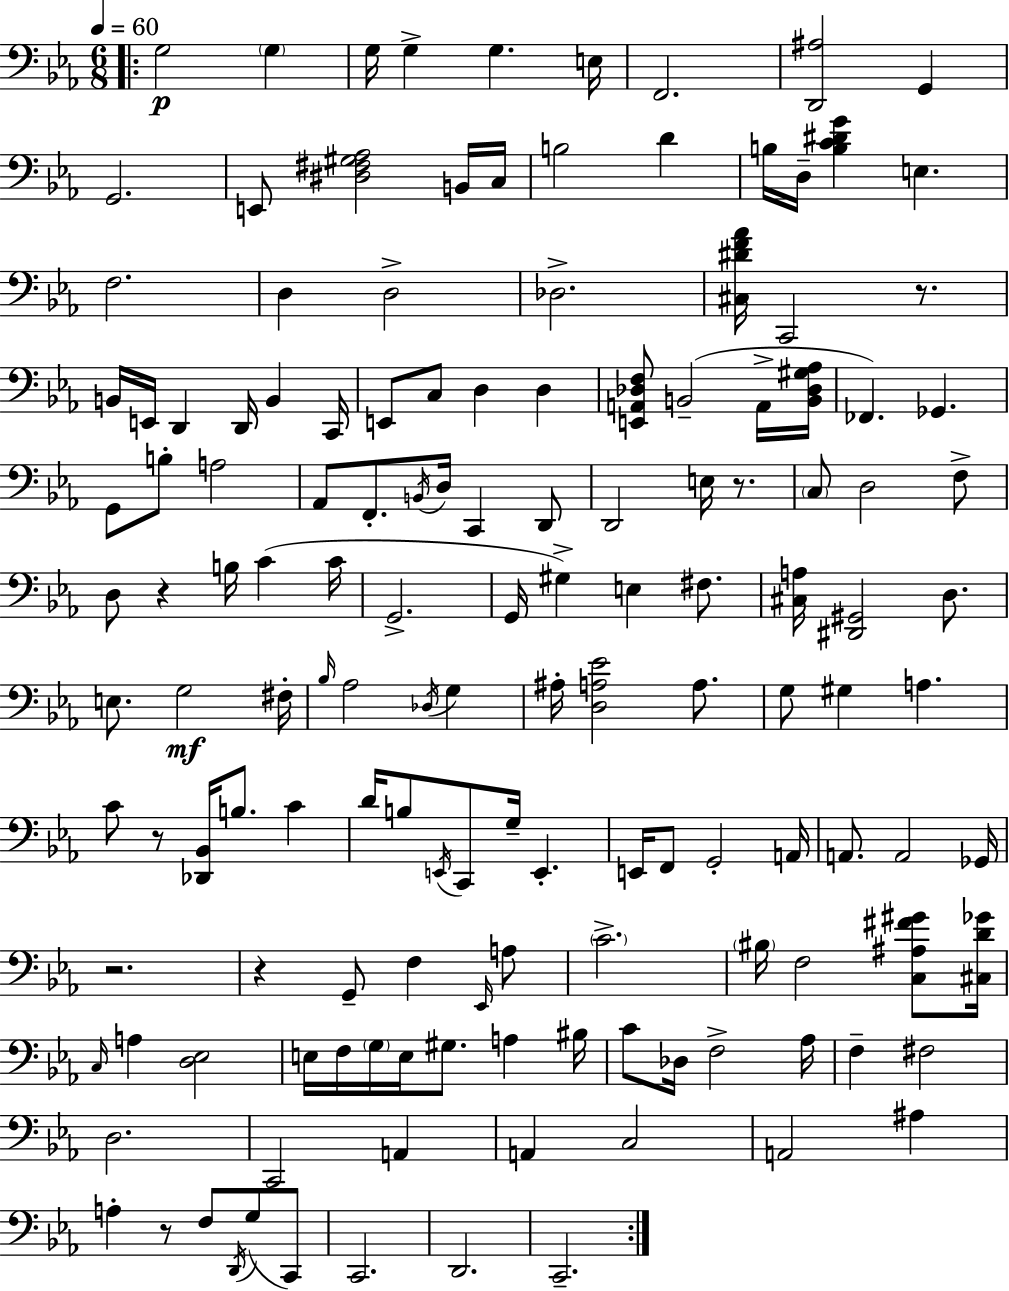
X:1
T:
M:6/8
L:1/8
Q:1/4=60
K:Eb clef=bass
|: !p!G,4 G,2 | G,/2 !accent!G,2 G,3 =E,/2 | F,,6 | [D,,^A,]4 G,,2 |
G,,6 | =E,, [^D,^F,^G,A,]4 =B,,/2 C,/2 | =B,4 D2 | =B,/2 !tenuto!D,/2 [=B,C^DG]2 =E,3 |
F,6 | D,2 !accent!D,4 | !accent!_D,6 | [^C,^DFA]/2 =C,,4 z3/2 |
=B,,/2 =E,,/2 D,,2 D,,/2 =B,,2 C,,/2 | =E,, C, D,2 D,2 | [=E,,=A,,_D,F,] (!tenuto!=B,,4 !accent!=A,,/2 [=B,,_D,^G,_A,]/2 | _F,,3) _G,,3 |
G,, .=B, =A,4 | A,, .F,,3/2 {/=B,,/2} D,/2 C,,2 D,, | D,,4 =E,/2 z3/2 | C, D,4 !accent!F, |
D, z2 =B,/2 (C2 C/2 | !accent!G,,6 | G,,/2 !accent!^G,2) =E,2 ^F,3/2 | [^C,=A,]/2 [^D,,^G,,]4 =D,3/2 |
=E,3/2 !mf!G,4 .^F,/2 | {B,/2} A,4 {/_D,/2} G,2 | .^A,/2 [D,=A,E]4 =A,3/2 | G, ^G,2 =A,3 |
C z [_D,,B,,]/2 =B,3/2 C2 | D/2 =B, {/=E,,/2} C,, !tenuto!G,/2 .=E,,3 | =E,,/2 F,, .G,,4 =A,,/2 | =A,,3/2 =A,,4 _G,,/2 |
z6 | z2 !tenuto!G,, F,2 {E,,/2} =A, | !accent!C6 | ^B,/2 F,4 [C,^A,^F^G] [^C,D_G]/2 |
{C,/2} =A,2 [D,E,]4 | =E,/2 F,/2 G,/2 =E,/2 ^G,3/2 =A,2 ^B,/2 | C _D,/2 !accent!F,4 A,/2 | !tenuto!F,2 ^F,4 |
D,6 | C,,4 =A,,2 | =A,,2 C,4 | =A,,4 ^A,2 |
.=A,2 z F, {/D,,/2} (G, C,,) | C,,6 | D,,6 | !tenuto!C,,6 :|